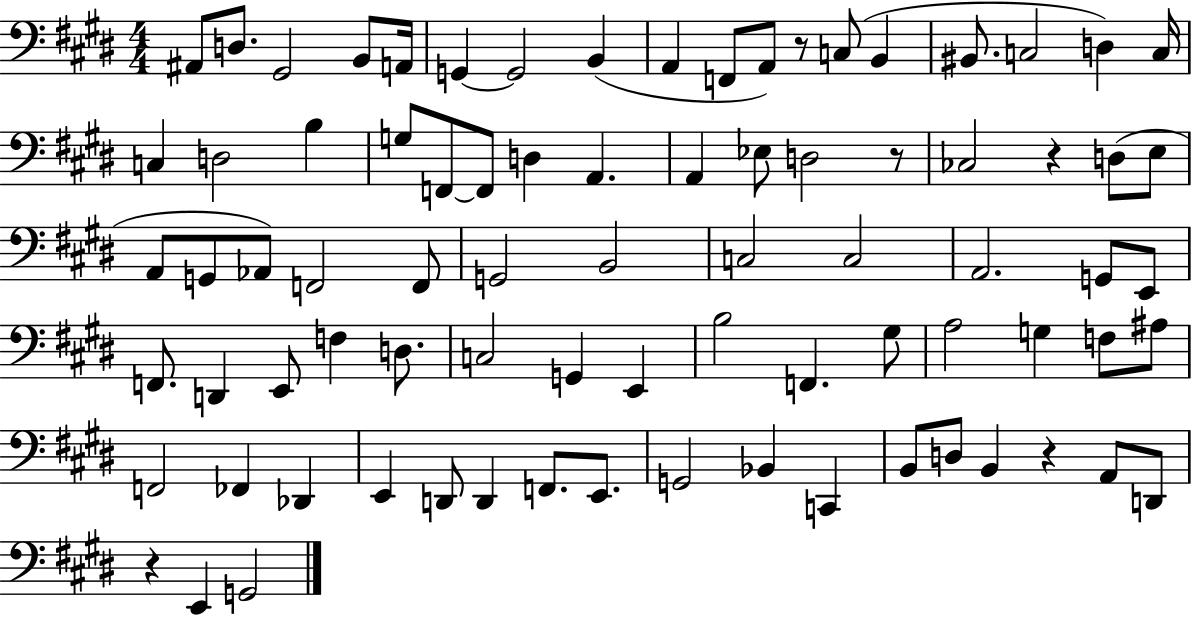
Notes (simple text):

A#2/e D3/e. G#2/h B2/e A2/s G2/q G2/h B2/q A2/q F2/e A2/e R/e C3/e B2/q B#2/e. C3/h D3/q C3/s C3/q D3/h B3/q G3/e F2/e F2/e D3/q A2/q. A2/q Eb3/e D3/h R/e Cb3/h R/q D3/e E3/e A2/e G2/e Ab2/e F2/h F2/e G2/h B2/h C3/h C3/h A2/h. G2/e E2/e F2/e. D2/q E2/e F3/q D3/e. C3/h G2/q E2/q B3/h F2/q. G#3/e A3/h G3/q F3/e A#3/e F2/h Fb2/q Db2/q E2/q D2/e D2/q F2/e. E2/e. G2/h Bb2/q C2/q B2/e D3/e B2/q R/q A2/e D2/e R/q E2/q G2/h